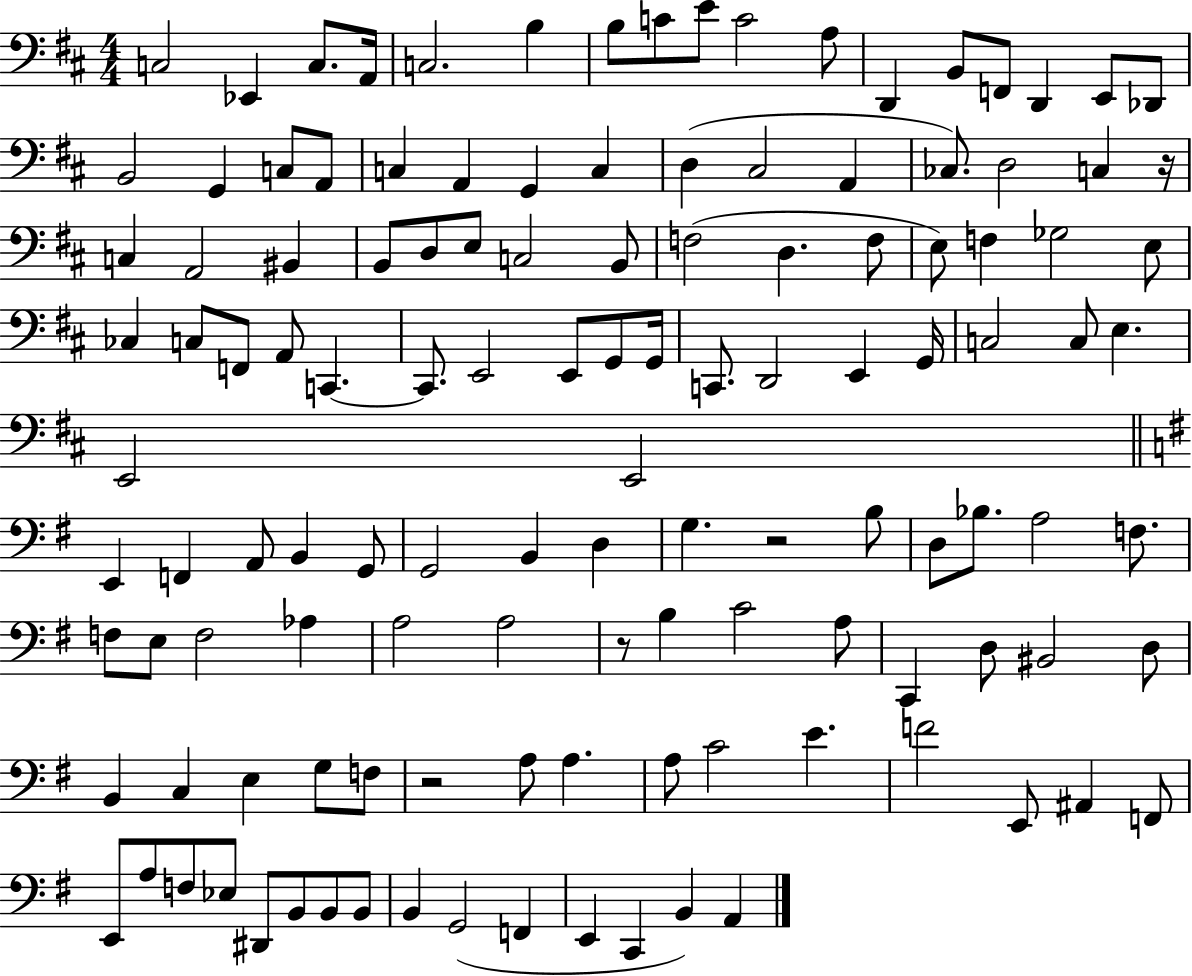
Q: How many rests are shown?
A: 4